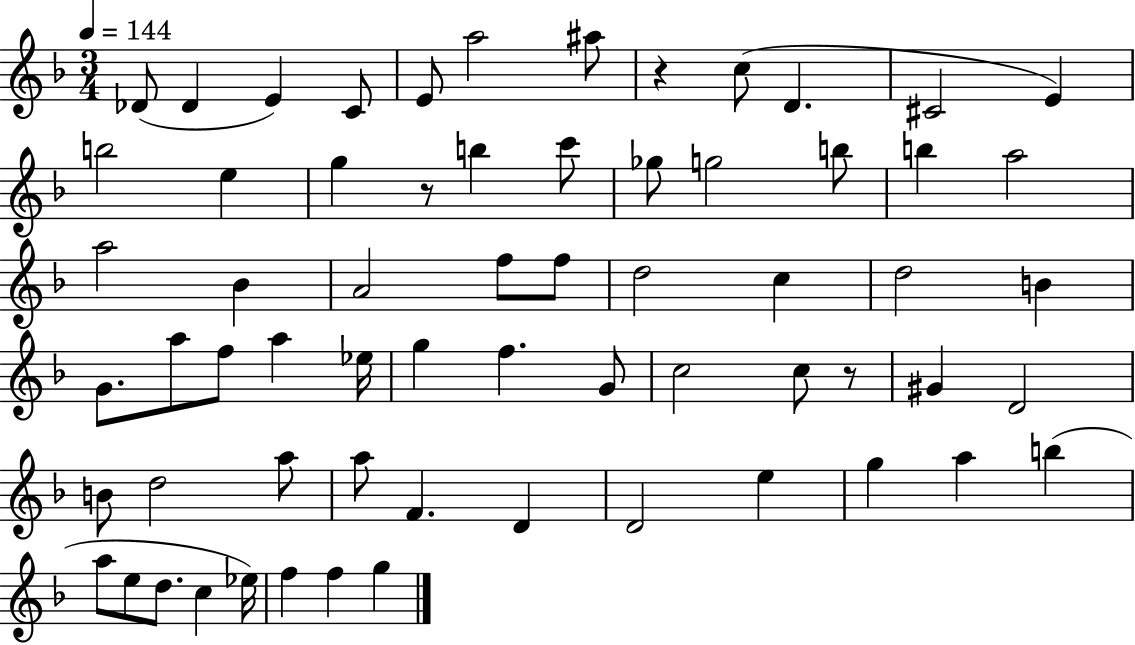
X:1
T:
M:3/4
L:1/8
Q:1/4=144
K:F
(_D _D2 E2) C | E a4 ^a | z2 (c D3 | ^C4 E2) |
=b4 e2 | g2 z =b2 c' | _g =g4 =b | =b2 a4 |
a4 B2 | A4 f f | d4 c2 | d4 =B2 |
G3/2 a f a2 _e/2 | g2 f3 G | c4 c z | ^G2 D4 |
=B d4 a | a F3 D2 | D4 e2 | g2 a2 (=b2 |
a e d3/2 c2 _e/2) | f2 f2 g2 |]